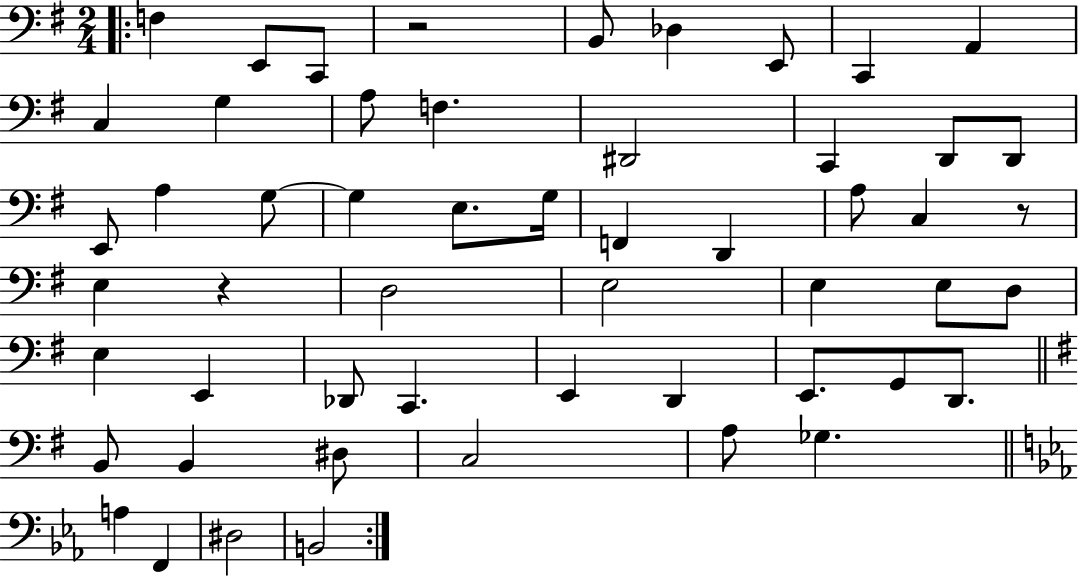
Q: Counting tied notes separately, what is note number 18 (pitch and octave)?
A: A3